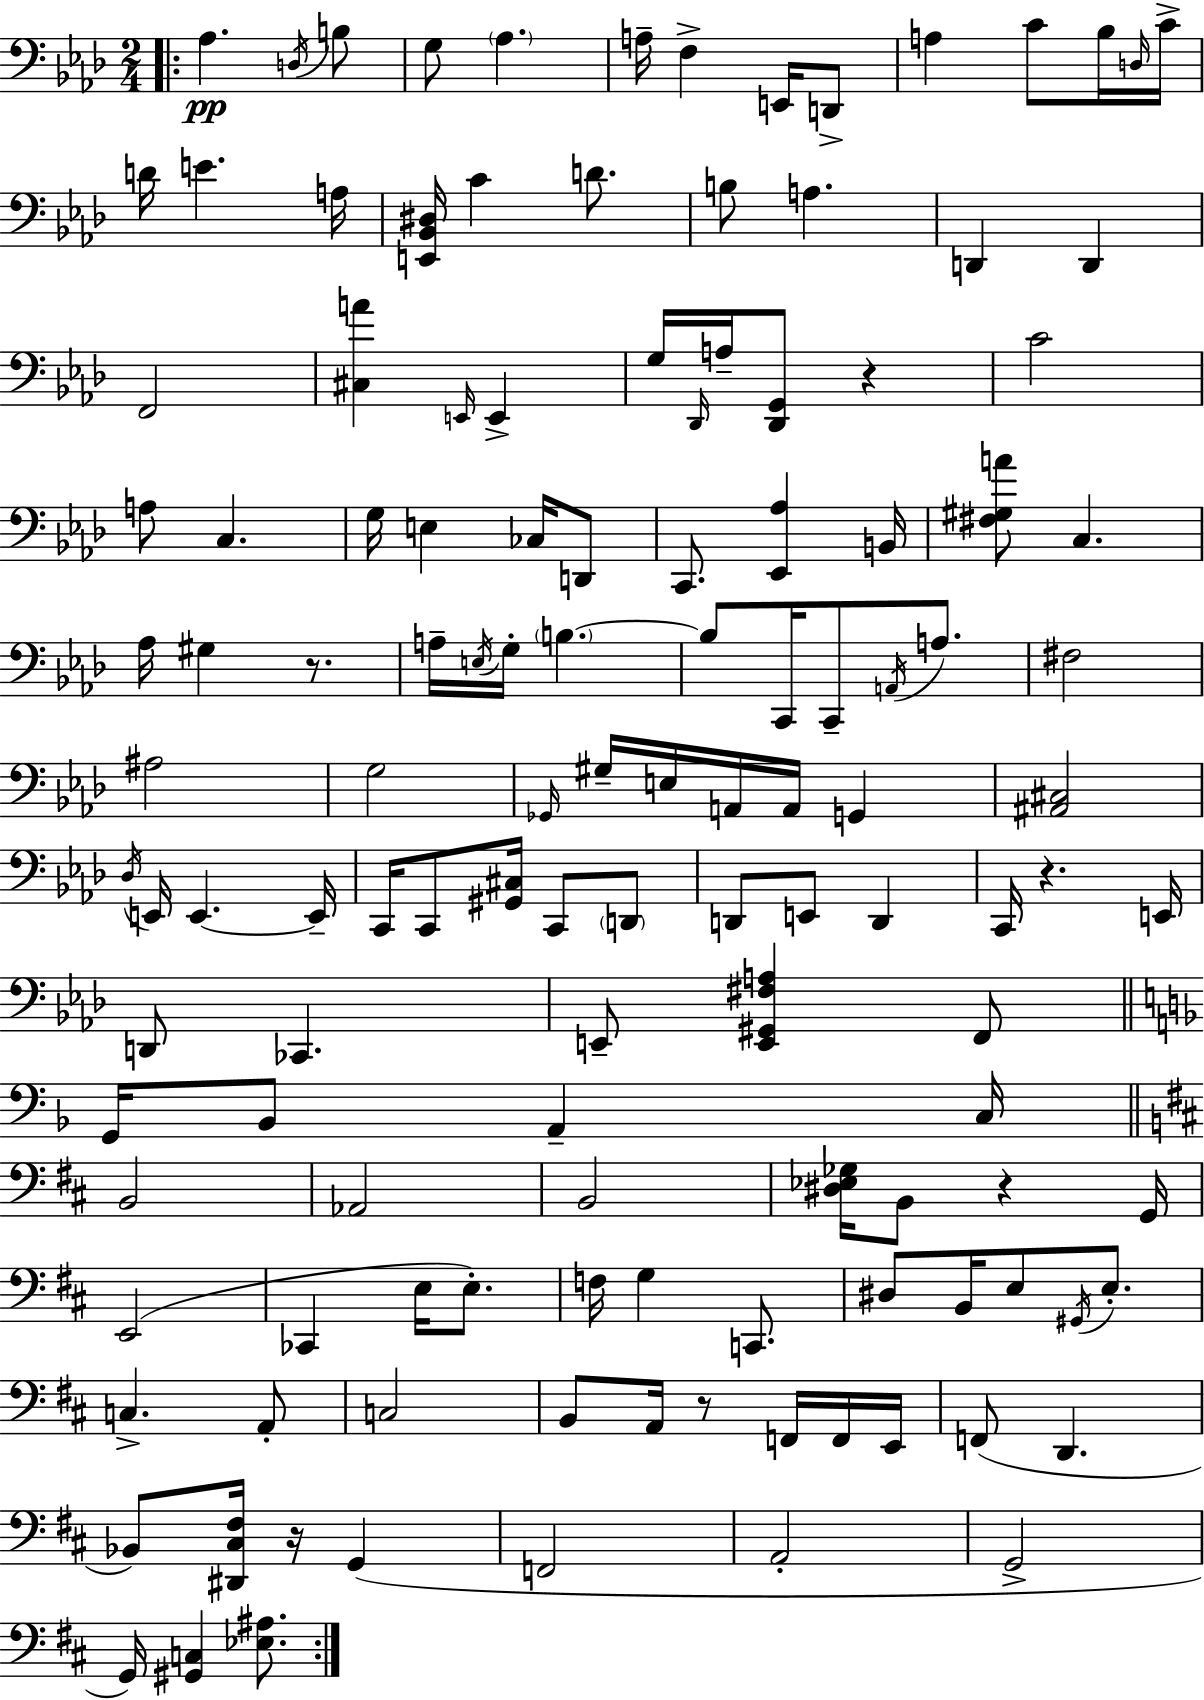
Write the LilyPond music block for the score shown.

{
  \clef bass
  \numericTimeSignature
  \time 2/4
  \key f \minor
  \repeat volta 2 { \bar ".|:" aes4.\pp \acciaccatura { d16 } b8 | g8 \parenthesize aes4. | a16-- f4-> e,16 d,8-> | a4 c'8 bes16 \grace { d16 } c'16-> | \break d'16 e'4. a16 | <e, bes, dis>16 c'4 d'8. | b8 a4. | d,4 d,4 | \break f,2 | <cis a'>4 \grace { e,16 } e,4-> | g16 \grace { des,16 } a16-- <des, g,>8 r4 | c'2 | \break a8 c4. | g16 e4 ces16 d,8 | c,8. <ees, aes>4 b,16 | <fis gis a'>8 c4. | \break aes16 gis4 r8. | a16-- \acciaccatura { e16 } g16-. \parenthesize b4.~ | b8 c,16 c,8-- \acciaccatura { a,16 } a8. | fis2 | \break ais2 | g2 | \grace { ges,16 } gis16-- e16 a,16 a,16 g,4 | <ais, cis>2 | \break \acciaccatura { des16 } e,16 e,4.~ e,16-- | c,16 c,8 <gis, cis>16 c,8 \parenthesize d,8 | d,8 e,8 d,4 | c,16 r4. e,16 | \break d,8 ces,4. | e,8-- <e, gis, fis a>4 f,8 | \bar "||" \break \key f \major g,16 bes,8 a,4-- c16 | \bar "||" \break \key d \major b,2 | aes,2 | b,2 | <dis ees ges>16 b,8 r4 g,16 | \break e,2( | ces,4 e16 e8.-.) | f16 g4 c,8. | dis8 b,16 e8 \acciaccatura { gis,16 } e8.-. | \break c4.-> a,8-. | c2 | b,8 a,16 r8 f,16 f,16 e,16 | f,8( d,4. | \break bes,8) <dis, cis fis>16 r16 g,4( | f,2 | a,2-. | g,2-> | \break g,16) <gis, c>4 <ees ais>8. | }
}